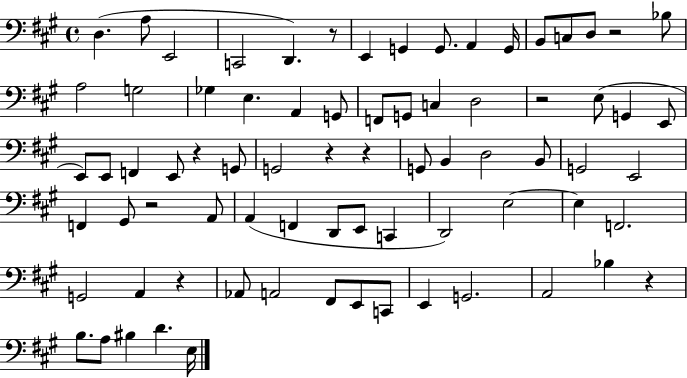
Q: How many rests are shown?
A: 9